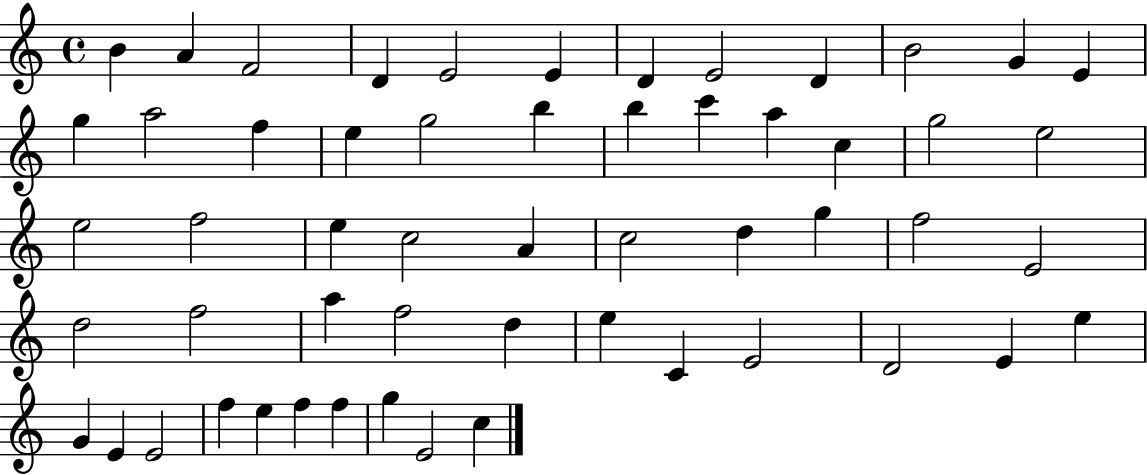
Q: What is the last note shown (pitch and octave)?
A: C5